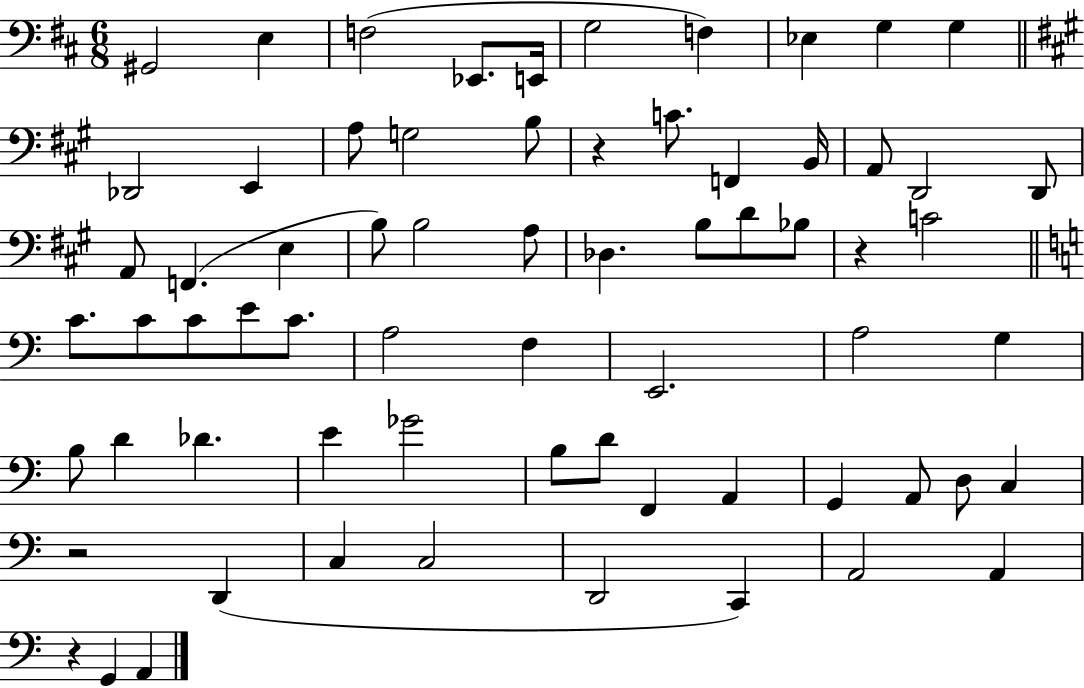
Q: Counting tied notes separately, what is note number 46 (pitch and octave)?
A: E4